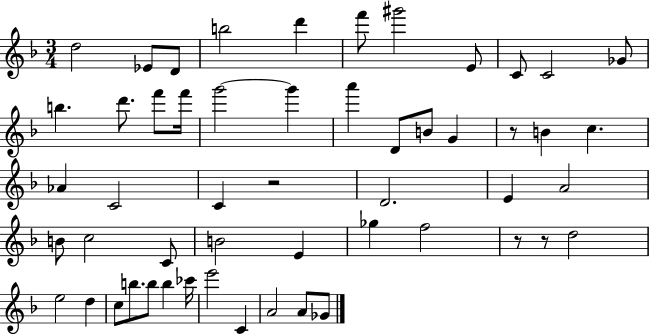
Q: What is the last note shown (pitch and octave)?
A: Gb4